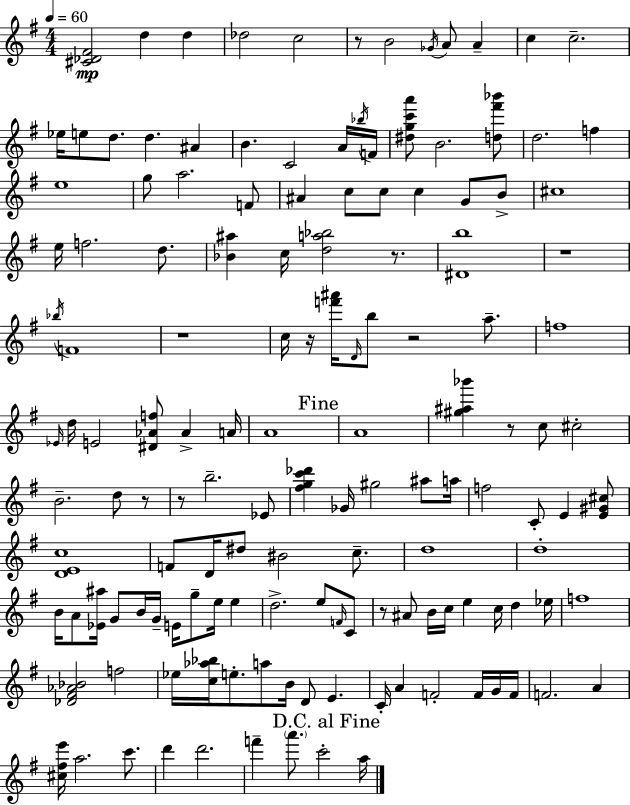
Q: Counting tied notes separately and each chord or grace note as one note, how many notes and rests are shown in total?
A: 142